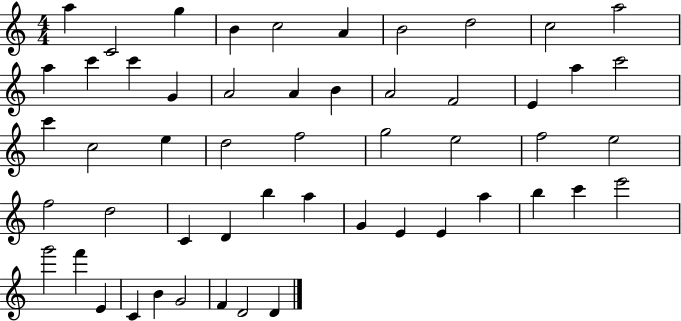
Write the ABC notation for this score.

X:1
T:
M:4/4
L:1/8
K:C
a2 C4 g2 | B2 c4 A2 | B4 d4 | c4 a4 |
a2 c'2 c'2 G2 | A4 A2 B2 | A4 F4 | E2 a2 c'4 |
c'2 c4 e2 | d4 f4 | g4 e4 | f4 e4 |
f4 d4 | C2 D2 b2 a2 | G2 E2 E2 a2 | b2 c'2 e'4 |
g'4 f'2 E2 | C2 B2 G4 | F2 D4 D2 |]